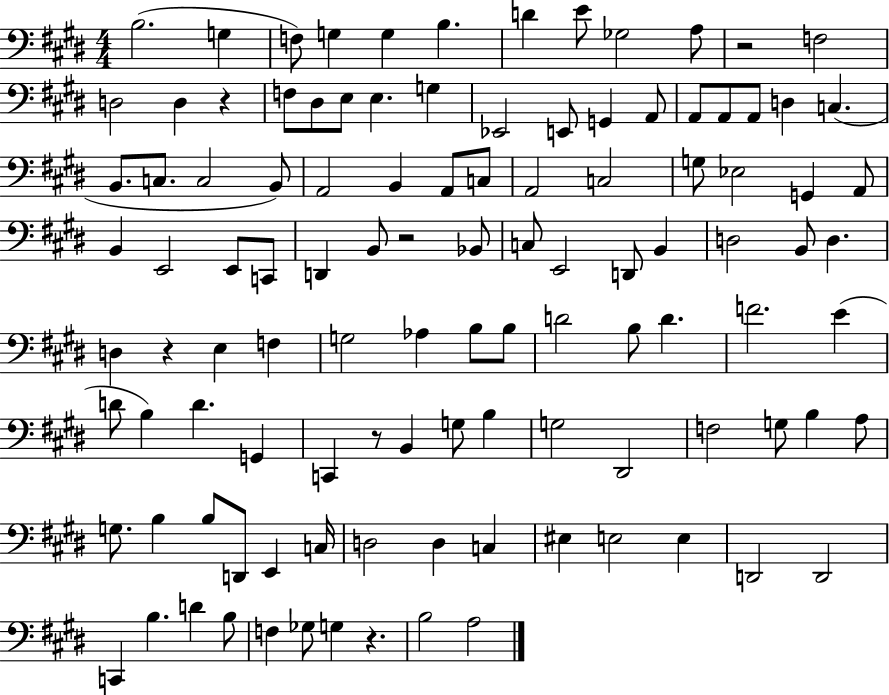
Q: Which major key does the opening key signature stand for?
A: E major